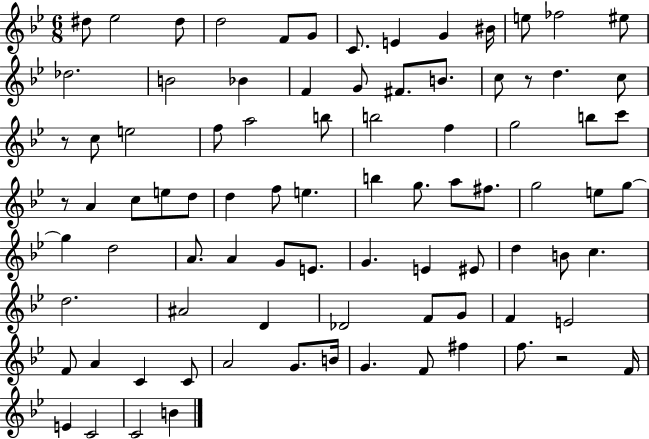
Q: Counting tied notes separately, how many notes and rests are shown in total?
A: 87